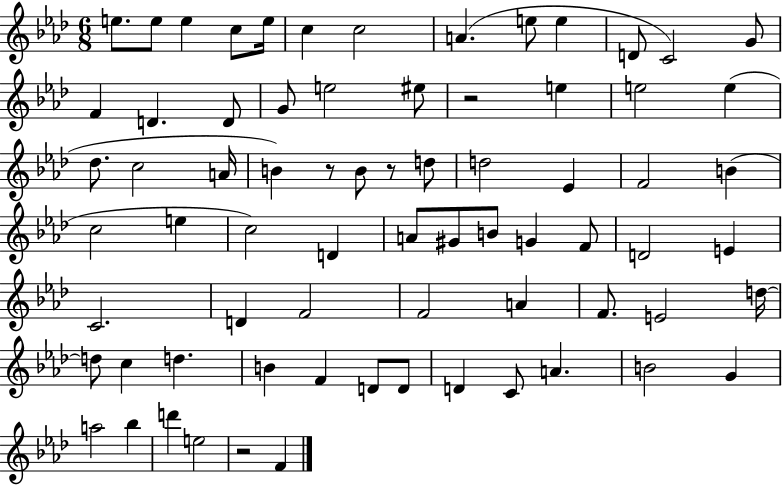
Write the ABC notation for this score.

X:1
T:
M:6/8
L:1/8
K:Ab
=e3/2 =e =e2 c =e/2 | c2 c4 | (=A3 =e =e2 | =D C4) G |
F2 =D3 =D | G =e4 ^e | z4 =e2 | =e4 (=e2 |
d3/2 c4 =A/2 | =B2) z =B z =d | =d4 E2 | F4 (=B2 |
c4 =e2 | c4) =D2 | =A ^G =B =G2 F | =D4 =E2 |
C6 | =D2 F4 | F4 =A2 | F3/2 =E4 =d/2- |
=d c2 =d3 | =B2 F2 =D =D | =D2 C =A3 | =B4 G2 |
=a4 b2 | =d'2 =e4 | z4 F2 |]